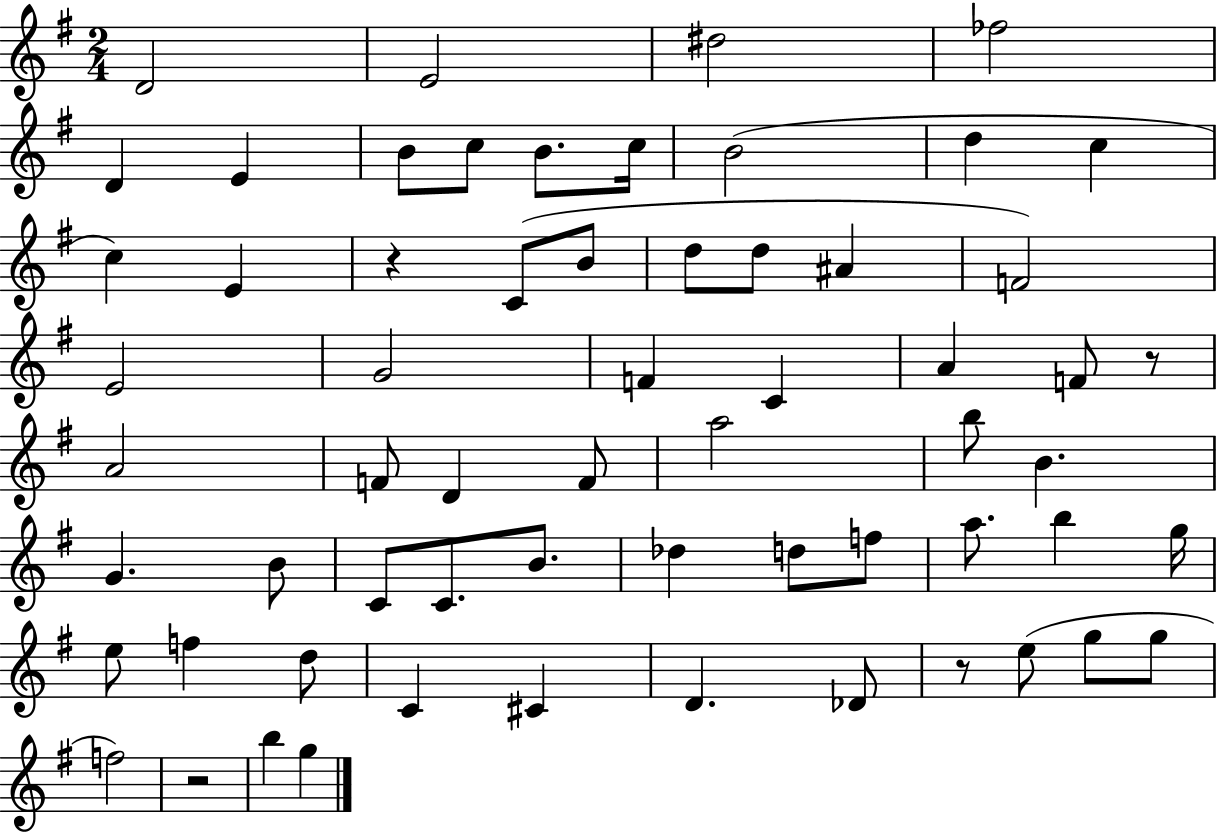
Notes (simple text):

D4/h E4/h D#5/h Fb5/h D4/q E4/q B4/e C5/e B4/e. C5/s B4/h D5/q C5/q C5/q E4/q R/q C4/e B4/e D5/e D5/e A#4/q F4/h E4/h G4/h F4/q C4/q A4/q F4/e R/e A4/h F4/e D4/q F4/e A5/h B5/e B4/q. G4/q. B4/e C4/e C4/e. B4/e. Db5/q D5/e F5/e A5/e. B5/q G5/s E5/e F5/q D5/e C4/q C#4/q D4/q. Db4/e R/e E5/e G5/e G5/e F5/h R/h B5/q G5/q